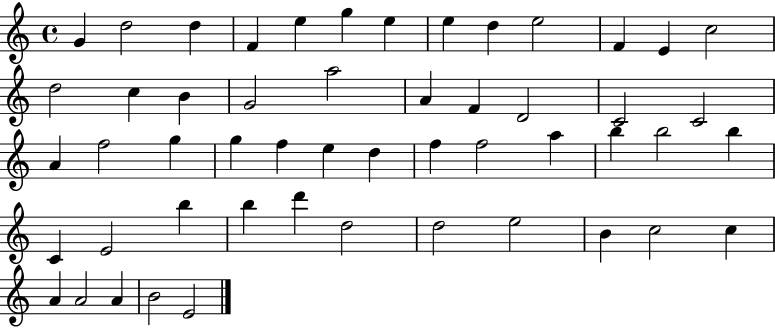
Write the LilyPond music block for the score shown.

{
  \clef treble
  \time 4/4
  \defaultTimeSignature
  \key c \major
  g'4 d''2 d''4 | f'4 e''4 g''4 e''4 | e''4 d''4 e''2 | f'4 e'4 c''2 | \break d''2 c''4 b'4 | g'2 a''2 | a'4 f'4 d'2 | c'2 c'2 | \break a'4 f''2 g''4 | g''4 f''4 e''4 d''4 | f''4 f''2 a''4 | b''4 b''2 b''4 | \break c'4 e'2 b''4 | b''4 d'''4 d''2 | d''2 e''2 | b'4 c''2 c''4 | \break a'4 a'2 a'4 | b'2 e'2 | \bar "|."
}